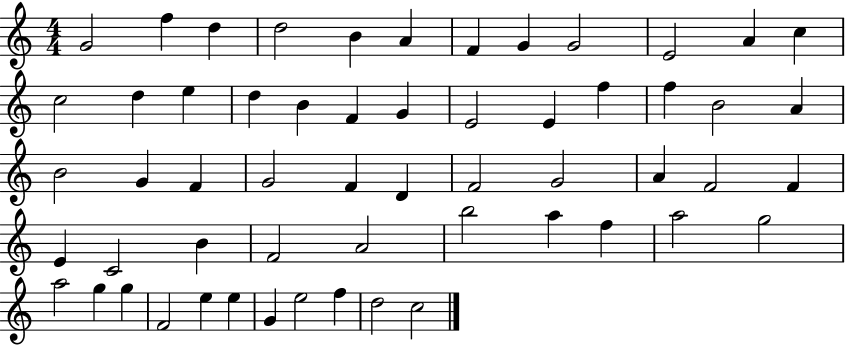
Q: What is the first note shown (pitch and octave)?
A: G4